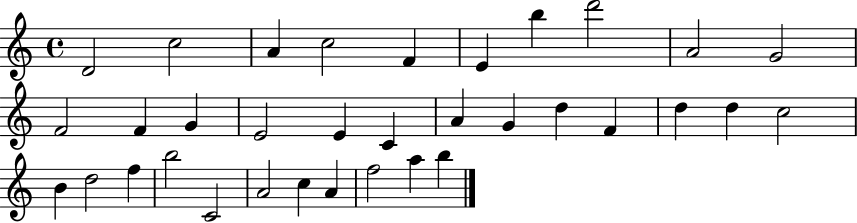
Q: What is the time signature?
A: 4/4